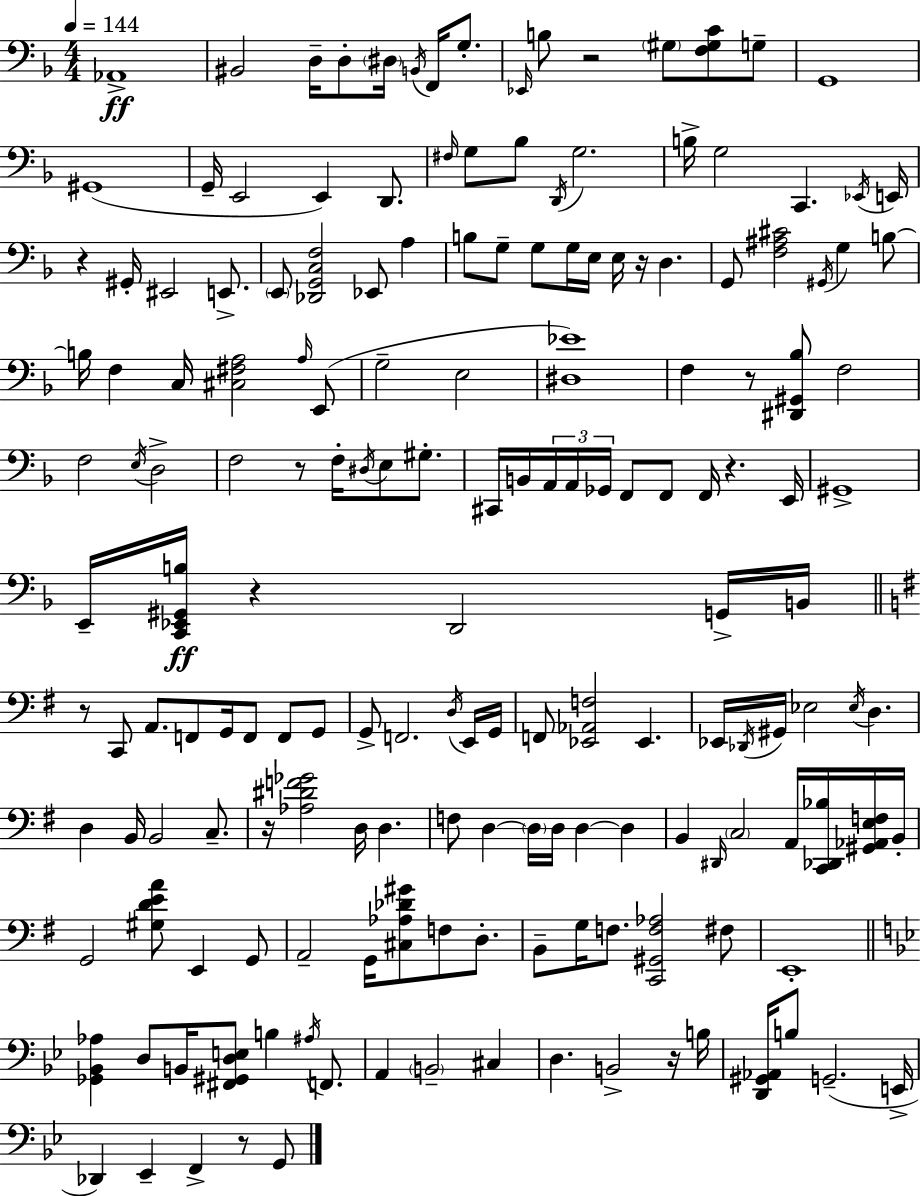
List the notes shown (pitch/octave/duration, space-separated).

Ab2/w B#2/h D3/s D3/e D#3/s {B2/s} F2/s G3/e. {Eb2/s} B3/e R/h G#3/e [F3,G#3,C4]/e G3/e G2/w G#2/w G2/s E2/h E2/q D2/e. {F#3/s} G3/e Bb3/e {D2/s} G3/h. B3/s G3/h C2/q. {Eb2/s} E2/s R/q G#2/s E#2/h E2/e. E2/e [Db2,G2,C3,F3]/h Eb2/e A3/q B3/e G3/e G3/e G3/s E3/s E3/s R/s D3/q. G2/e [F3,A#3,C#4]/h {G#2/s} G3/q B3/e B3/s F3/q C3/s [C#3,F#3,A3]/h {A3/s} E2/e G3/h E3/h [D#3,Eb4]/w F3/q R/e [D#2,G#2,Bb3]/e F3/h F3/h {E3/s} D3/h F3/h R/e F3/s {D#3/s} E3/e G#3/e. C#2/s B2/s 3(A2/s A2/s Gb2/s) F2/e F2/e F2/s R/q. E2/s G#2/w E2/s [C2,Eb2,G#2,B3]/s R/q D2/h G2/s B2/s R/e C2/e A2/e. F2/e G2/s F2/e F2/e G2/e G2/e F2/h. {D3/s} E2/s G2/s F2/e [Eb2,Ab2,F3]/h Eb2/q. Eb2/s {Db2/s} G#2/s Eb3/h {Eb3/s} D3/q. D3/q B2/s B2/h C3/e. R/s [Ab3,D#4,F4,Gb4]/h D3/s D3/q. F3/e D3/q D3/s D3/s D3/q D3/q B2/q {D#2/s} C3/h A2/s [C2,Db2,Bb3]/s [G#2,Ab2,E3,F3]/s B2/s G2/h [G#3,D4,E4,A4]/e E2/q G2/e A2/h G2/s [C#3,Ab3,Db4,G#4]/e F3/e D3/e. B2/e G3/s F3/e. [C2,G#2,F3,Ab3]/h F#3/e E2/w [Gb2,Bb2,Ab3]/q D3/e B2/s [F#2,G#2,D3,E3]/e B3/q {A#3/s} F2/e. A2/q B2/h C#3/q D3/q. B2/h R/s B3/s [D2,G#2,Ab2]/s B3/e G2/h. E2/s Db2/q Eb2/q F2/q R/e G2/e